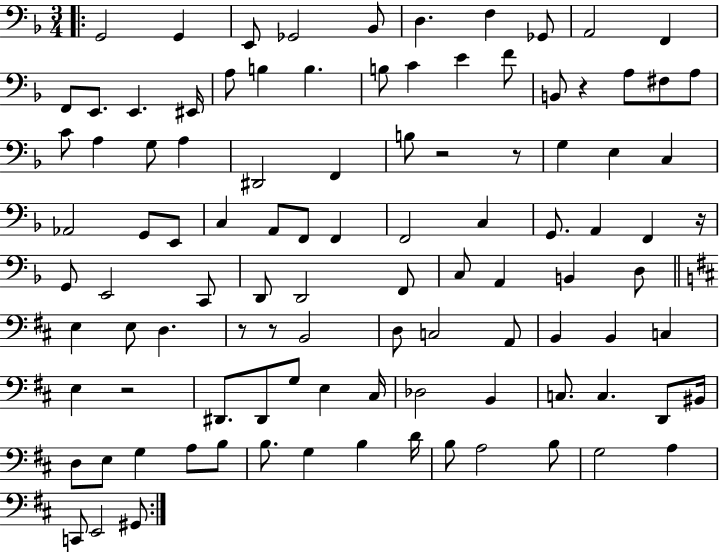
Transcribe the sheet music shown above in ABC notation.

X:1
T:
M:3/4
L:1/8
K:F clef=bass
|: G,,4 G,,2 | E,, _G,,4 B,, | D,3 F,2 _G,, | A,,4 F,,2 |
F,, E,,3/2 E,,3 ^E,,/2 | A, =B,2 =B,3 | =B, C2 E2 F | =B,, z2 A, ^F, A, |
C A,2 G, A,2 | ^D,,4 F,,2 | =B, z4 z | G,2 E,2 C,2 |
_A,,4 G,, E,, | C,2 A,, F,, F,,2 | F,,4 C,2 | G,,3/2 A,,2 F,,2 z/2 |
G,, E,,4 C,, | D,, D,,4 F,, | C, A,,2 =B,,2 D, ||
K:D clef=bass
E,2 E, D,3 | z z B,,4 | D, =C,4 A,, | B,,2 B,,2 =C,2 |
E,2 z4 | ^D,,3/2 ^D,, G, E,2 C,/2 | _D,4 B,,2 | =C,3/2 =C,3 D,, ^B,,/2 |
D, E, G,2 A, B, | B,3/2 G,2 B,2 D/2 | B, A,4 B, | G,4 A,2 |
=C,, E,,4 ^G,, :|